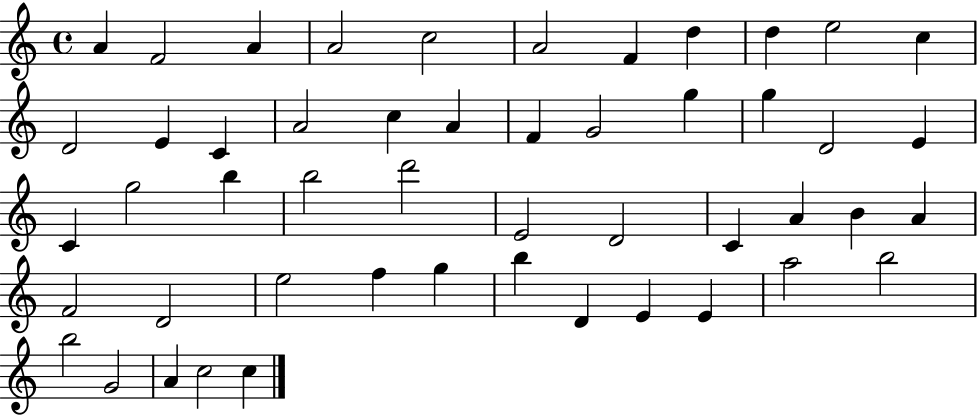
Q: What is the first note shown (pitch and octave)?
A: A4